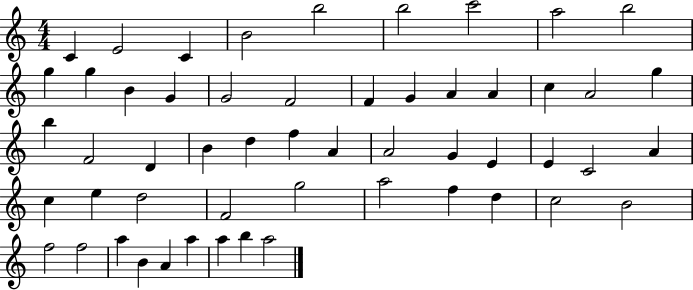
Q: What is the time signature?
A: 4/4